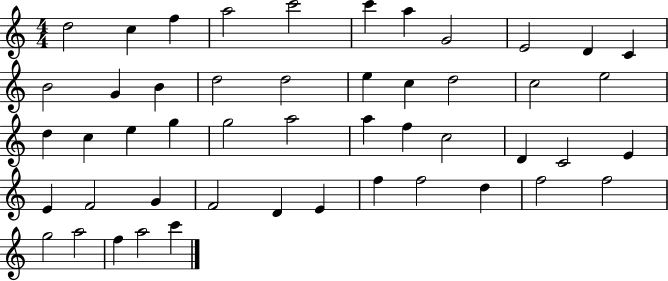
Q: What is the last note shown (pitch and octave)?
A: C6